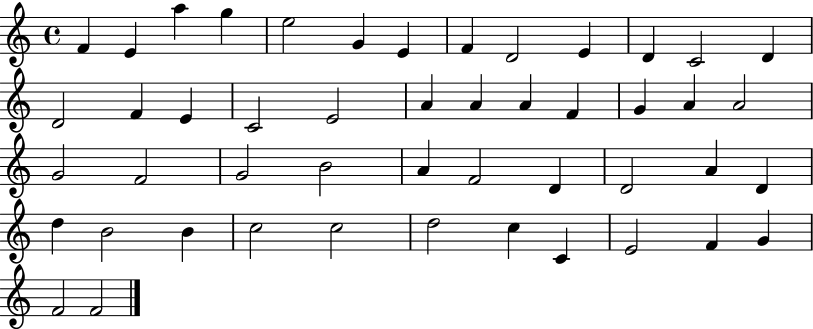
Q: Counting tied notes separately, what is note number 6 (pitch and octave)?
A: G4